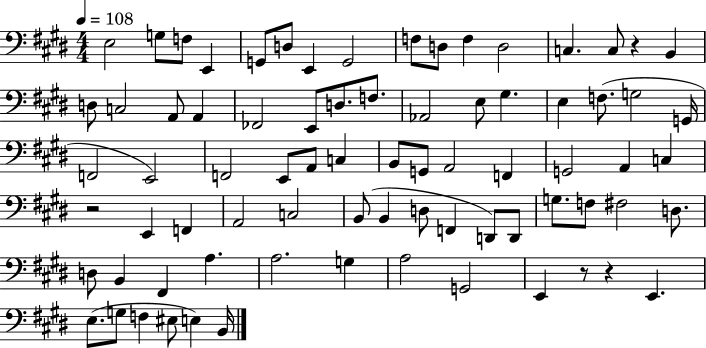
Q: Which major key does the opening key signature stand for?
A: E major